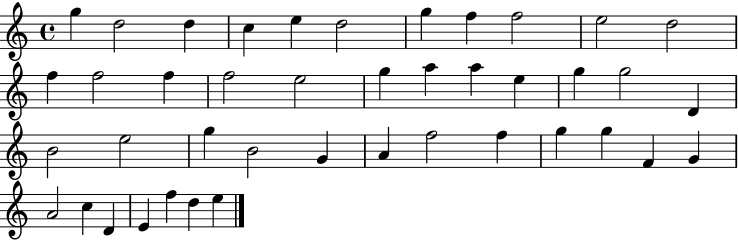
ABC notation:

X:1
T:
M:C
L:1/8
K:C
g2 d4 d2 | c2 e2 d4 | g2 f2 f4 | e4 d4 |
f2 f4 f2 | f4 e4 | g2 a2 a2 e2 | g2 g4 D2 |
B4 e4 | g2 B4 G2 | A2 f4 f2 | g2 g2 F2 G2 |
A4 c2 D2 | E2 f2 d2 e2 |]